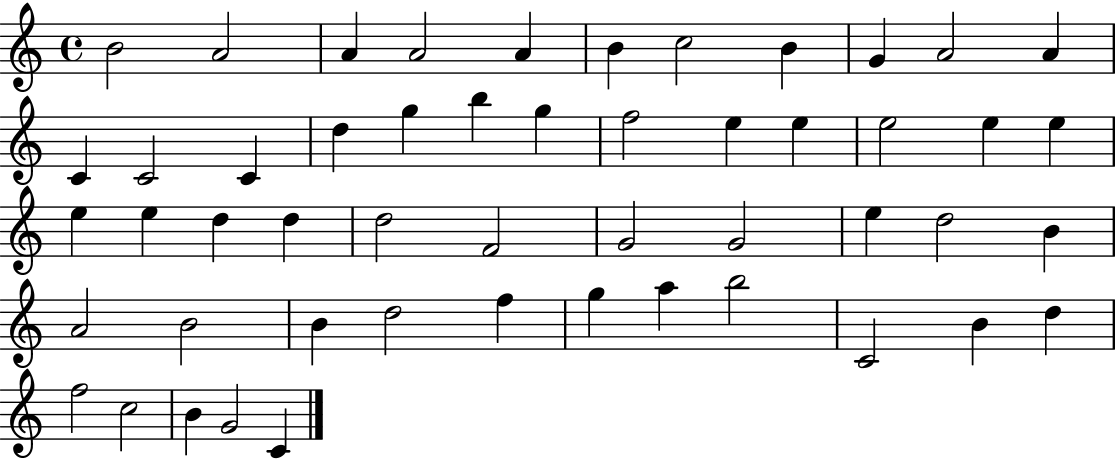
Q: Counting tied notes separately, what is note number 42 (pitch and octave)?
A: A5